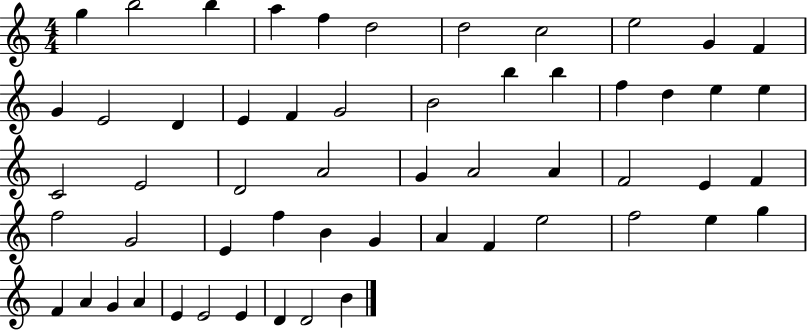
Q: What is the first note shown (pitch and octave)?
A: G5